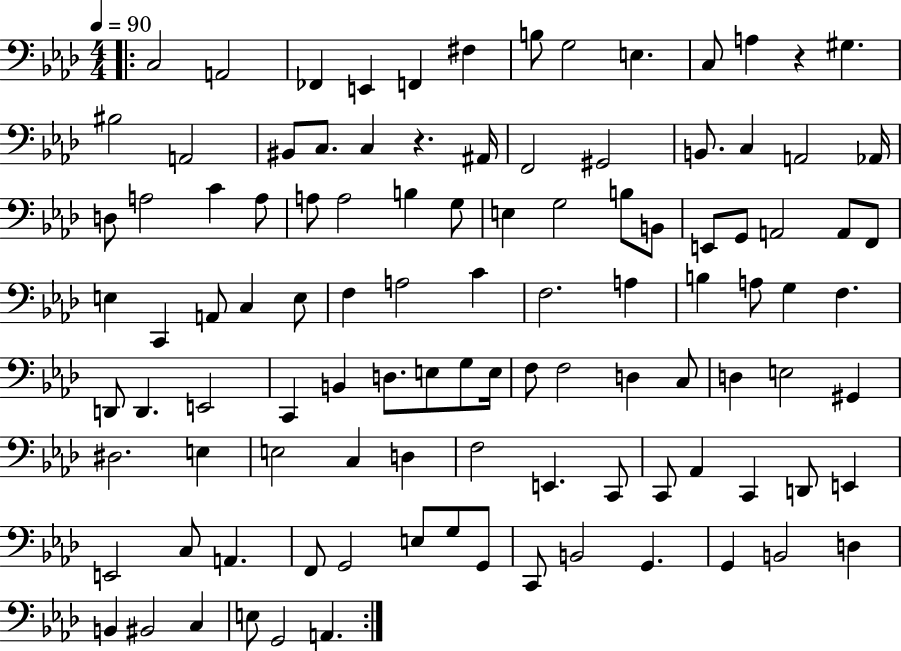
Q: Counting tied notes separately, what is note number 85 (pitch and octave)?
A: E2